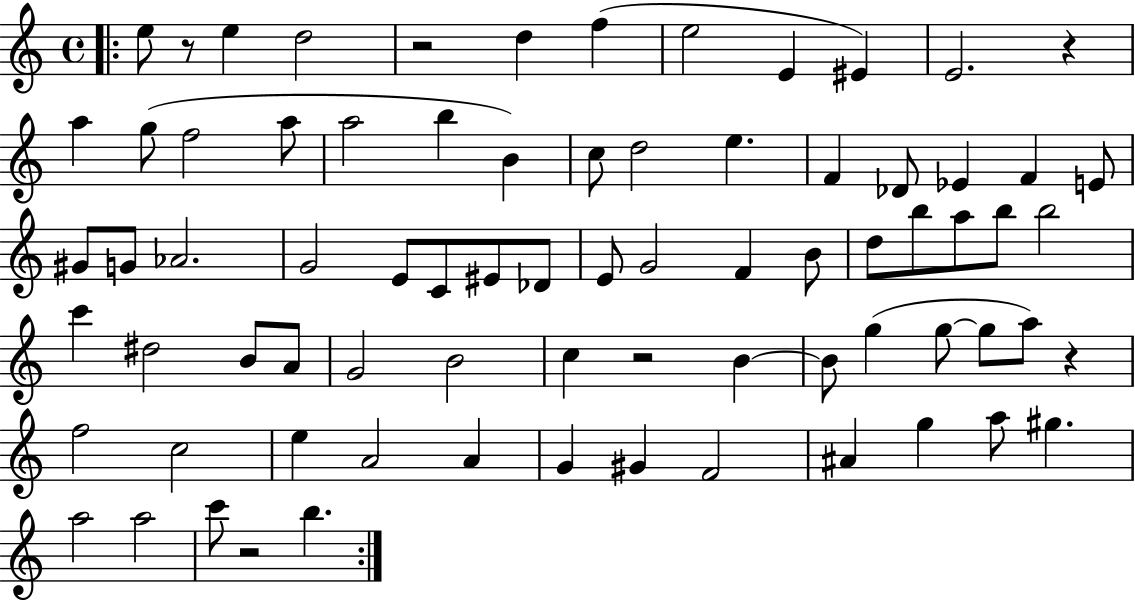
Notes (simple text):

E5/e R/e E5/q D5/h R/h D5/q F5/q E5/h E4/q E#4/q E4/h. R/q A5/q G5/e F5/h A5/e A5/h B5/q B4/q C5/e D5/h E5/q. F4/q Db4/e Eb4/q F4/q E4/e G#4/e G4/e Ab4/h. G4/h E4/e C4/e E#4/e Db4/e E4/e G4/h F4/q B4/e D5/e B5/e A5/e B5/e B5/h C6/q D#5/h B4/e A4/e G4/h B4/h C5/q R/h B4/q B4/e G5/q G5/e G5/e A5/e R/q F5/h C5/h E5/q A4/h A4/q G4/q G#4/q F4/h A#4/q G5/q A5/e G#5/q. A5/h A5/h C6/e R/h B5/q.